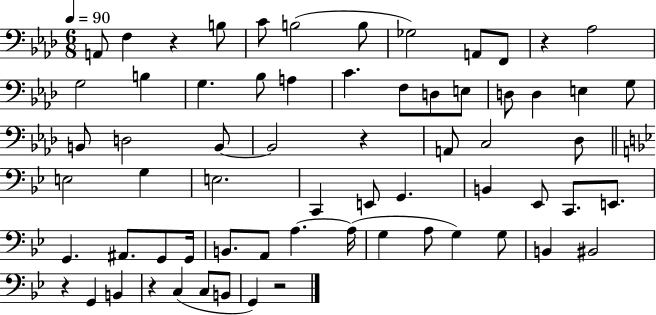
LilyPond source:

{
  \clef bass
  \numericTimeSignature
  \time 6/8
  \key aes \major
  \tempo 4 = 90
  a,8 f4 r4 b8 | c'8 b2( b8 | ges2) a,8 f,8 | r4 aes2 | \break g2 b4 | g4. bes8 a4 | c'4. f8 d8 e8 | d8 d4 e4 g8 | \break b,8 d2 b,8~ | b,2 r4 | a,8 c2 des8 | \bar "||" \break \key bes \major e2 g4 | e2. | c,4 e,8 g,4. | b,4 ees,8 c,8. e,8. | \break g,4. ais,8. g,8 g,16 | b,8. a,8 a4.~ a16( | g4 a8 g4) g8 | b,4 bis,2 | \break r4 g,4 b,4 | r4 c4( c8 b,8 | g,4) r2 | \bar "|."
}